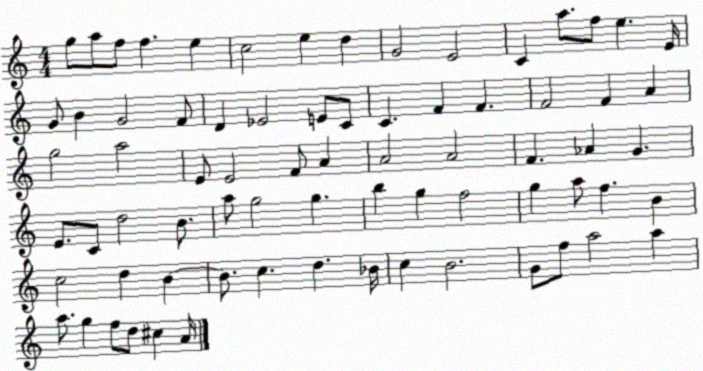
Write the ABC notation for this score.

X:1
T:
M:4/4
L:1/8
K:C
g a f f3 e2 | c4 e2 d2 | G4 E4 | C2 a3/2 f e3 E/2 |
G B2 G4 F | D2 _E4 =E C | C3 F2 F3 | F4 F2 A2 |
g4 a4 | E E4 F A2 | A4 A4 | F3 _A2 G3 |
E3/2 C d4 B3/2 | a g4 g3 | b2 g2 f4 | g2 a f3 B2 |
c4 d2 B2- | B3/2 c3 d3 _B/2 | c2 B6 | G f a4 a2 |
a3/2 g2 f d ^c2 A/2 |]